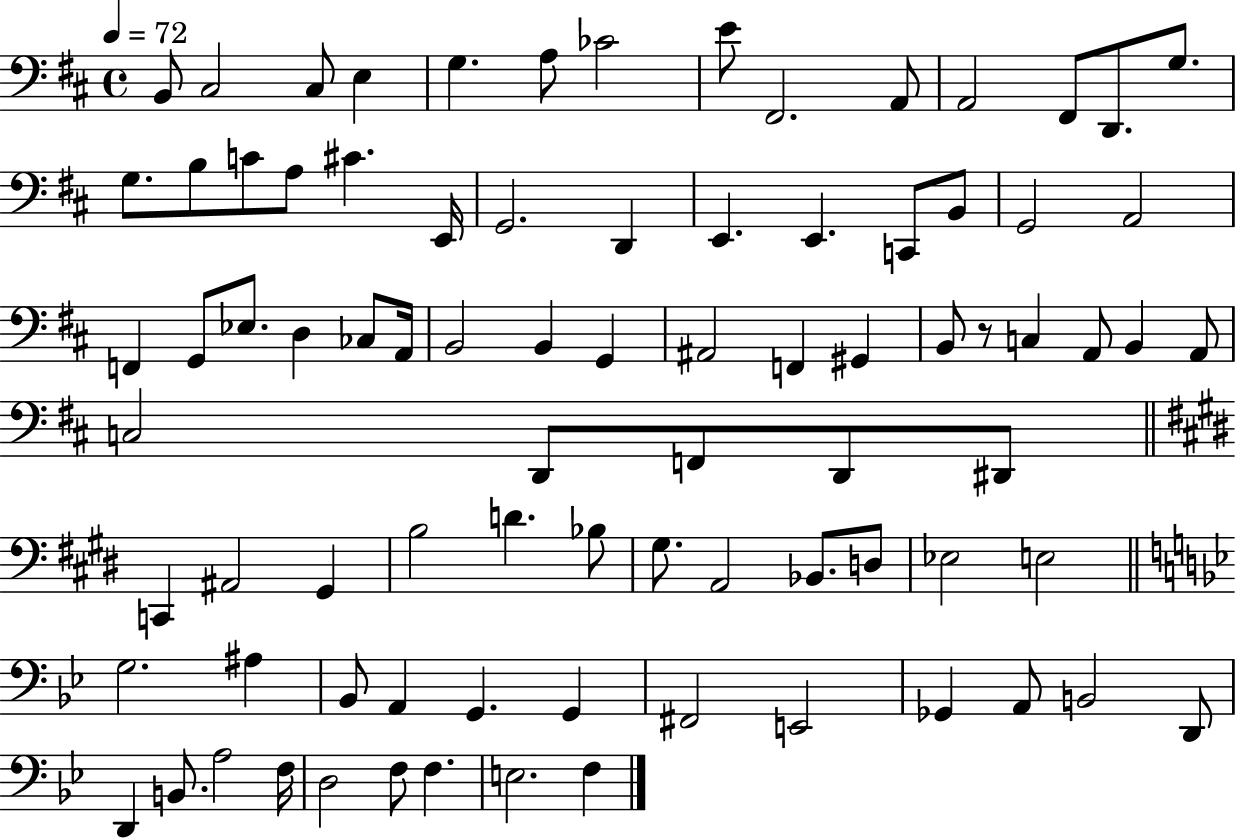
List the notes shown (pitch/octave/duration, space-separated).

B2/e C#3/h C#3/e E3/q G3/q. A3/e Cb4/h E4/e F#2/h. A2/e A2/h F#2/e D2/e. G3/e. G3/e. B3/e C4/e A3/e C#4/q. E2/s G2/h. D2/q E2/q. E2/q. C2/e B2/e G2/h A2/h F2/q G2/e Eb3/e. D3/q Cb3/e A2/s B2/h B2/q G2/q A#2/h F2/q G#2/q B2/e R/e C3/q A2/e B2/q A2/e C3/h D2/e F2/e D2/e D#2/e C2/q A#2/h G#2/q B3/h D4/q. Bb3/e G#3/e. A2/h Bb2/e. D3/e Eb3/h E3/h G3/h. A#3/q Bb2/e A2/q G2/q. G2/q F#2/h E2/h Gb2/q A2/e B2/h D2/e D2/q B2/e. A3/h F3/s D3/h F3/e F3/q. E3/h. F3/q